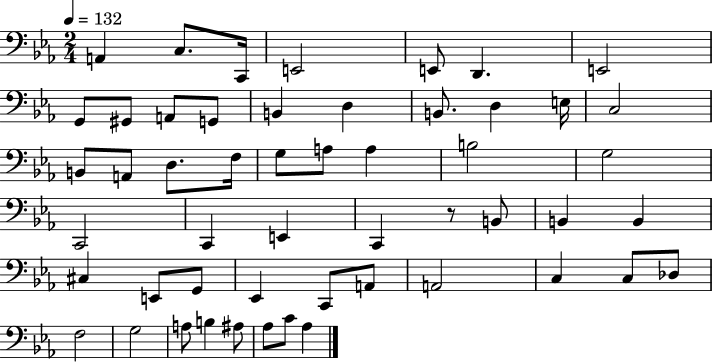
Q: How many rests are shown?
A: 1